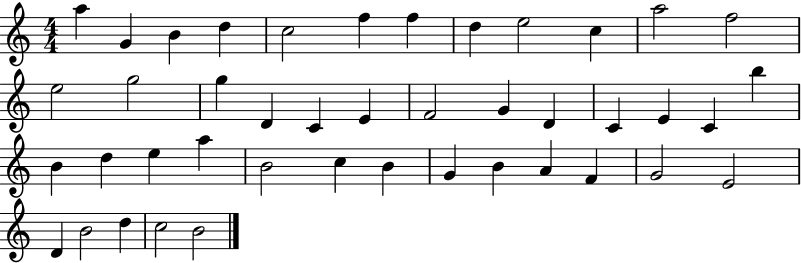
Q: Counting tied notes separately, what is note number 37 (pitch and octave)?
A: G4